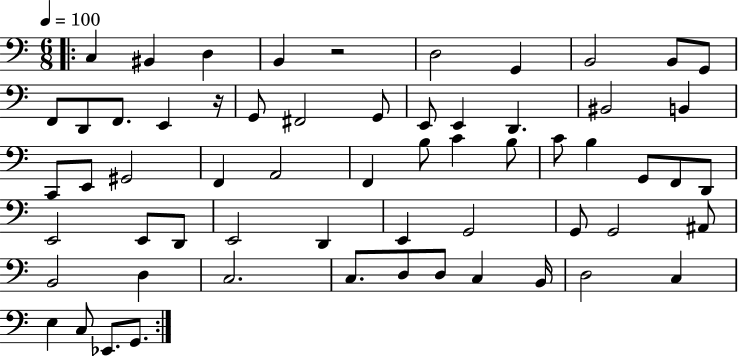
{
  \clef bass
  \numericTimeSignature
  \time 6/8
  \key c \major
  \tempo 4 = 100
  \repeat volta 2 { \bar ".|:" c4 bis,4 d4 | b,4 r2 | d2 g,4 | b,2 b,8 g,8 | \break f,8 d,8 f,8. e,4 r16 | g,8 fis,2 g,8 | e,8 e,4 d,4. | bis,2 b,4 | \break c,8 e,8 gis,2 | f,4 a,2 | f,4 b8 c'4 b8 | c'8 b4 g,8 f,8 d,8 | \break e,2 e,8 d,8 | e,2 d,4 | e,4 g,2 | g,8 g,2 ais,8 | \break b,2 d4 | c2. | c8. d8 d8 c4 b,16 | d2 c4 | \break e4 c8 ees,8. g,8. | }
}